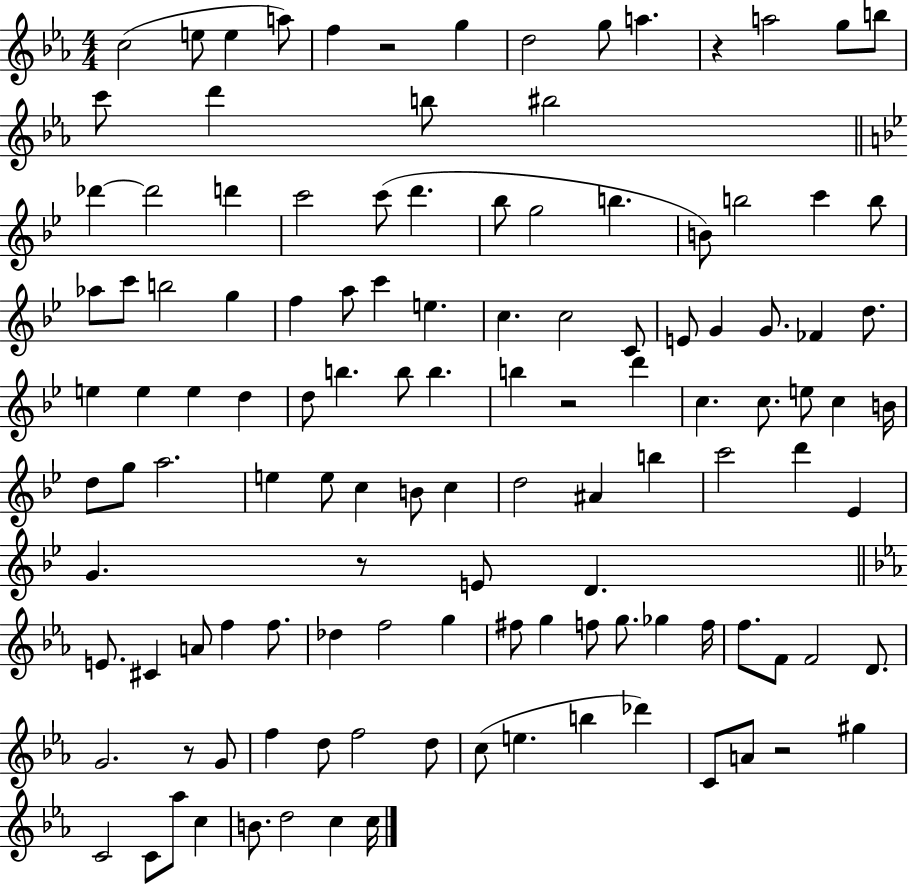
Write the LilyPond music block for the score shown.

{
  \clef treble
  \numericTimeSignature
  \time 4/4
  \key ees \major
  c''2( e''8 e''4 a''8) | f''4 r2 g''4 | d''2 g''8 a''4. | r4 a''2 g''8 b''8 | \break c'''8 d'''4 b''8 bis''2 | \bar "||" \break \key bes \major des'''4~ des'''2 d'''4 | c'''2 c'''8( d'''4. | bes''8 g''2 b''4. | b'8) b''2 c'''4 b''8 | \break aes''8 c'''8 b''2 g''4 | f''4 a''8 c'''4 e''4. | c''4. c''2 c'8 | e'8 g'4 g'8. fes'4 d''8. | \break e''4 e''4 e''4 d''4 | d''8 b''4. b''8 b''4. | b''4 r2 d'''4 | c''4. c''8. e''8 c''4 b'16 | \break d''8 g''8 a''2. | e''4 e''8 c''4 b'8 c''4 | d''2 ais'4 b''4 | c'''2 d'''4 ees'4 | \break g'4. r8 e'8 d'4. | \bar "||" \break \key ees \major e'8. cis'4 a'8 f''4 f''8. | des''4 f''2 g''4 | fis''8 g''4 f''8 g''8. ges''4 f''16 | f''8. f'8 f'2 d'8. | \break g'2. r8 g'8 | f''4 d''8 f''2 d''8 | c''8( e''4. b''4 des'''4) | c'8 a'8 r2 gis''4 | \break c'2 c'8 aes''8 c''4 | b'8. d''2 c''4 c''16 | \bar "|."
}